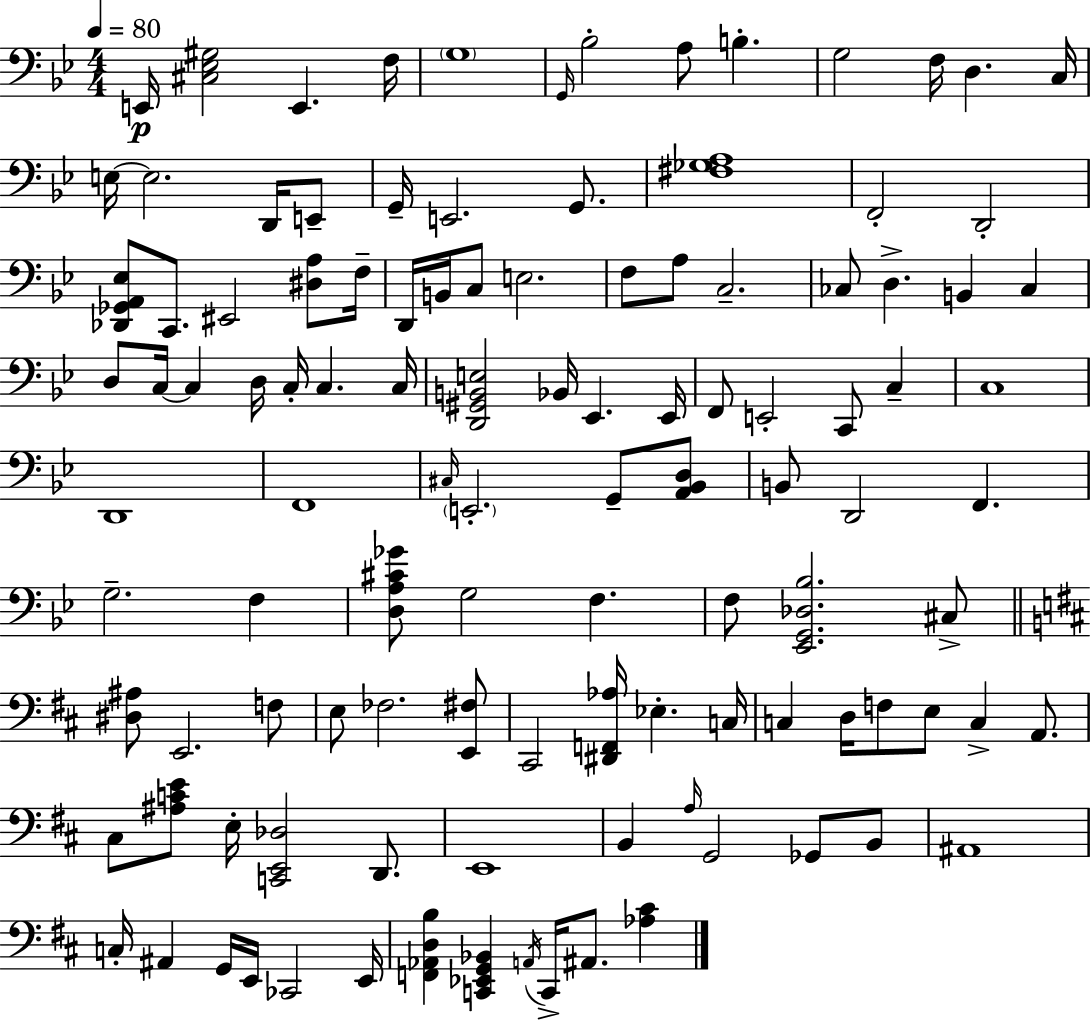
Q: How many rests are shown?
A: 0